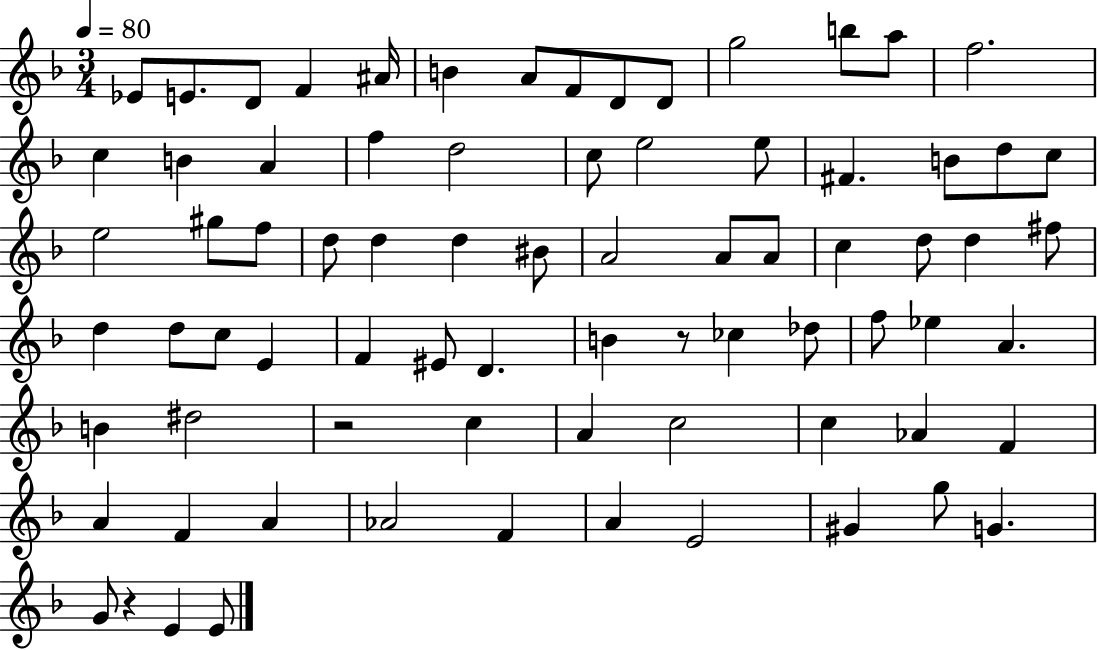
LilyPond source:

{
  \clef treble
  \numericTimeSignature
  \time 3/4
  \key f \major
  \tempo 4 = 80
  ees'8 e'8. d'8 f'4 ais'16 | b'4 a'8 f'8 d'8 d'8 | g''2 b''8 a''8 | f''2. | \break c''4 b'4 a'4 | f''4 d''2 | c''8 e''2 e''8 | fis'4. b'8 d''8 c''8 | \break e''2 gis''8 f''8 | d''8 d''4 d''4 bis'8 | a'2 a'8 a'8 | c''4 d''8 d''4 fis''8 | \break d''4 d''8 c''8 e'4 | f'4 eis'8 d'4. | b'4 r8 ces''4 des''8 | f''8 ees''4 a'4. | \break b'4 dis''2 | r2 c''4 | a'4 c''2 | c''4 aes'4 f'4 | \break a'4 f'4 a'4 | aes'2 f'4 | a'4 e'2 | gis'4 g''8 g'4. | \break g'8 r4 e'4 e'8 | \bar "|."
}